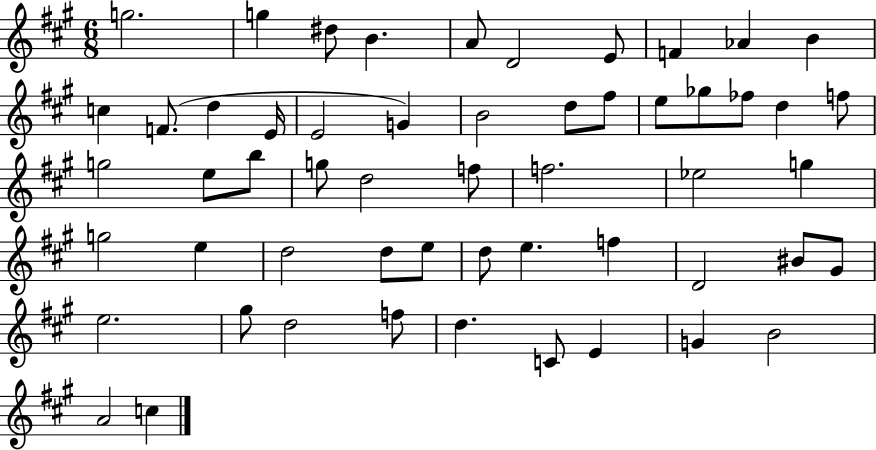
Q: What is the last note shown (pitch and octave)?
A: C5